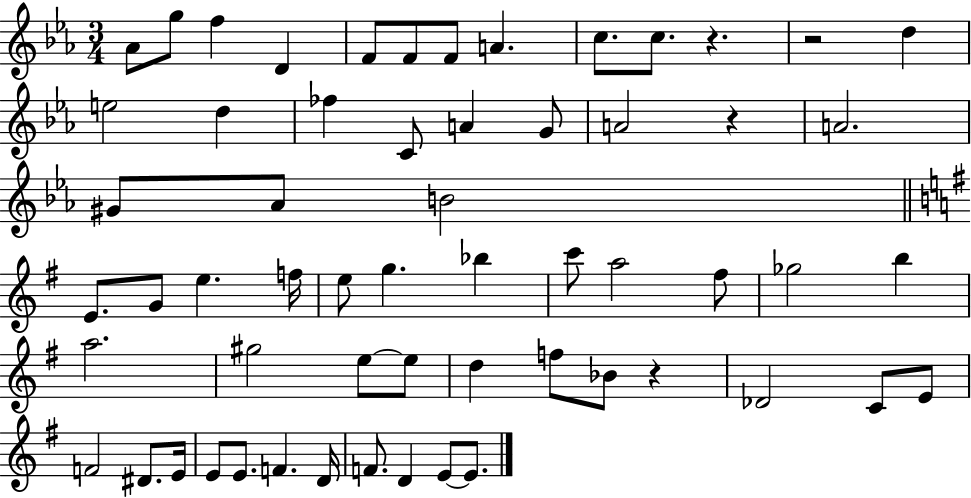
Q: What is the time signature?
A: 3/4